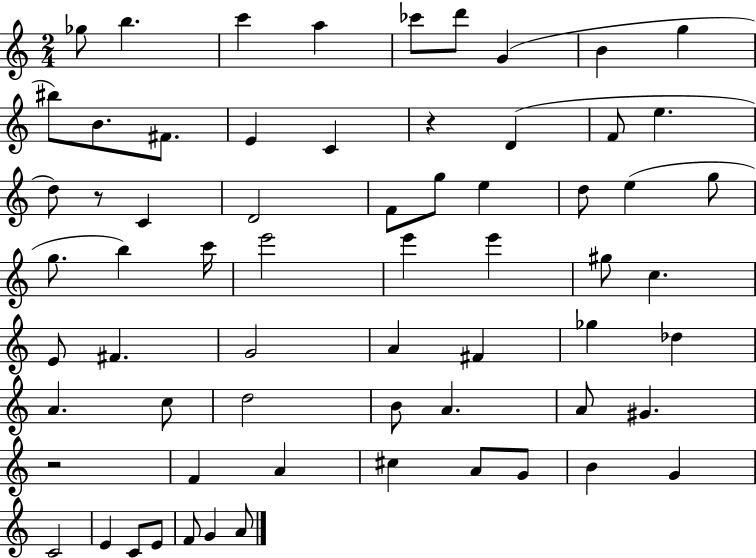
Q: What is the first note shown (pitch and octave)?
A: Gb5